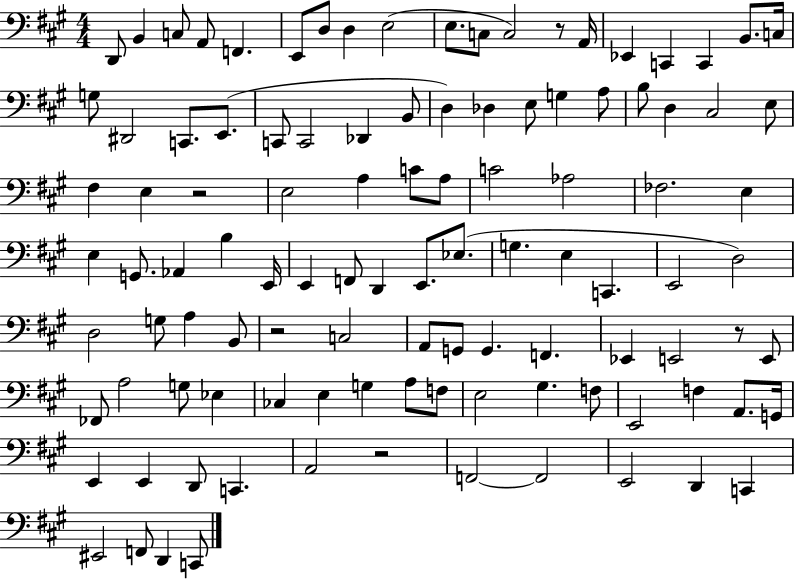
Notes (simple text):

D2/e B2/q C3/e A2/e F2/q. E2/e D3/e D3/q E3/h E3/e. C3/e C3/h R/e A2/s Eb2/q C2/q C2/q B2/e. C3/s G3/e D#2/h C2/e. E2/e. C2/e C2/h Db2/q B2/e D3/q Db3/q E3/e G3/q A3/e B3/e D3/q C#3/h E3/e F#3/q E3/q R/h E3/h A3/q C4/e A3/e C4/h Ab3/h Fb3/h. E3/q E3/q G2/e. Ab2/q B3/q E2/s E2/q F2/e D2/q E2/e. Eb3/e. G3/q. E3/q C2/q. E2/h D3/h D3/h G3/e A3/q B2/e R/h C3/h A2/e G2/e G2/q. F2/q. Eb2/q E2/h R/e E2/e Fb2/e A3/h G3/e Eb3/q Cb3/q E3/q G3/q A3/e F3/e E3/h G#3/q. F3/e E2/h F3/q A2/e. G2/s E2/q E2/q D2/e C2/q. A2/h R/h F2/h F2/h E2/h D2/q C2/q E#2/h F2/e D2/q C2/e